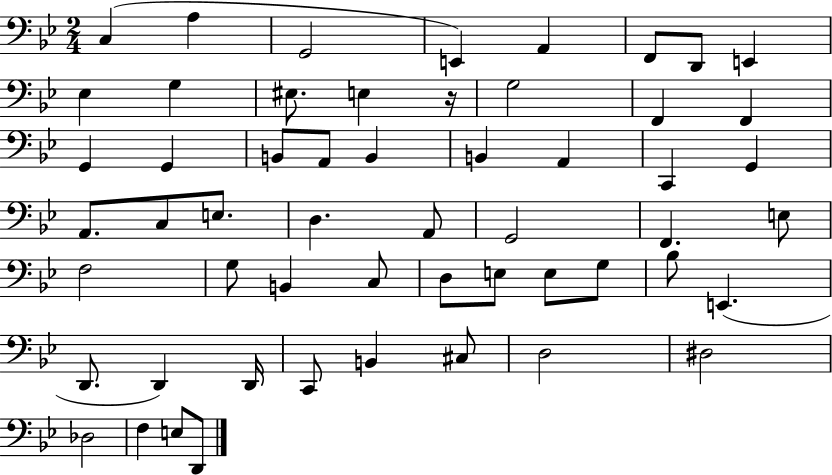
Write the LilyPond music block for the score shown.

{
  \clef bass
  \numericTimeSignature
  \time 2/4
  \key bes \major
  c4( a4 | g,2 | e,4) a,4 | f,8 d,8 e,4 | \break ees4 g4 | eis8. e4 r16 | g2 | f,4 f,4 | \break g,4 g,4 | b,8 a,8 b,4 | b,4 a,4 | c,4 g,4 | \break a,8. c8 e8. | d4. a,8 | g,2 | f,4. e8 | \break f2 | g8 b,4 c8 | d8 e8 e8 g8 | bes8 e,4.( | \break d,8. d,4) d,16 | c,8 b,4 cis8 | d2 | dis2 | \break des2 | f4 e8 d,8 | \bar "|."
}